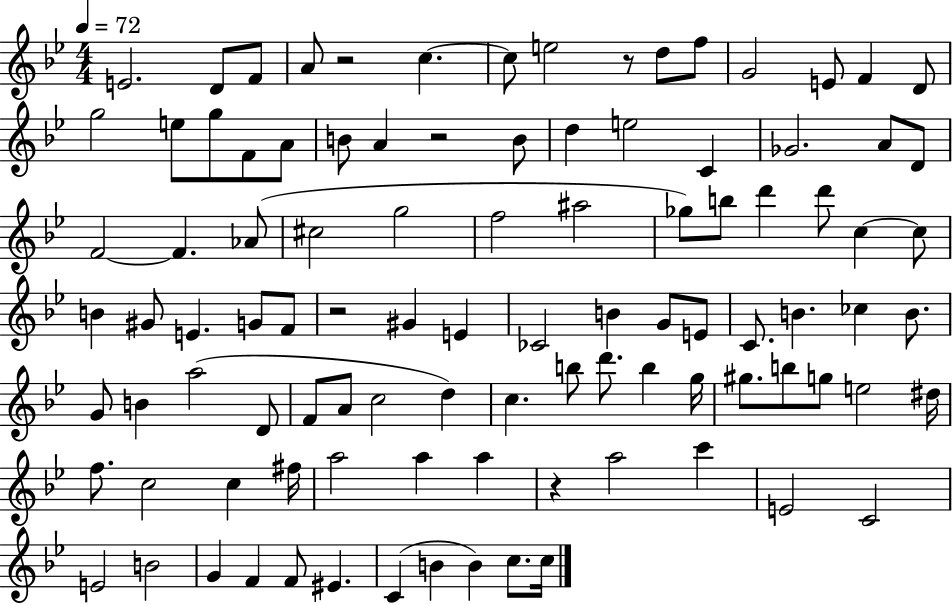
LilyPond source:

{
  \clef treble
  \numericTimeSignature
  \time 4/4
  \key bes \major
  \tempo 4 = 72
  e'2. d'8 f'8 | a'8 r2 c''4.~ | c''8 e''2 r8 d''8 f''8 | g'2 e'8 f'4 d'8 | \break g''2 e''8 g''8 f'8 a'8 | b'8 a'4 r2 b'8 | d''4 e''2 c'4 | ges'2. a'8 d'8 | \break f'2~ f'4. aes'8( | cis''2 g''2 | f''2 ais''2 | ges''8) b''8 d'''4 d'''8 c''4~ c''8 | \break b'4 gis'8 e'4. g'8 f'8 | r2 gis'4 e'4 | ces'2 b'4 g'8 e'8 | c'8. b'4. ces''4 b'8. | \break g'8 b'4 a''2( d'8 | f'8 a'8 c''2 d''4) | c''4. b''8 d'''8. b''4 g''16 | gis''8. b''8 g''8 e''2 dis''16 | \break f''8. c''2 c''4 fis''16 | a''2 a''4 a''4 | r4 a''2 c'''4 | e'2 c'2 | \break e'2 b'2 | g'4 f'4 f'8 eis'4. | c'4( b'4 b'4) c''8. c''16 | \bar "|."
}